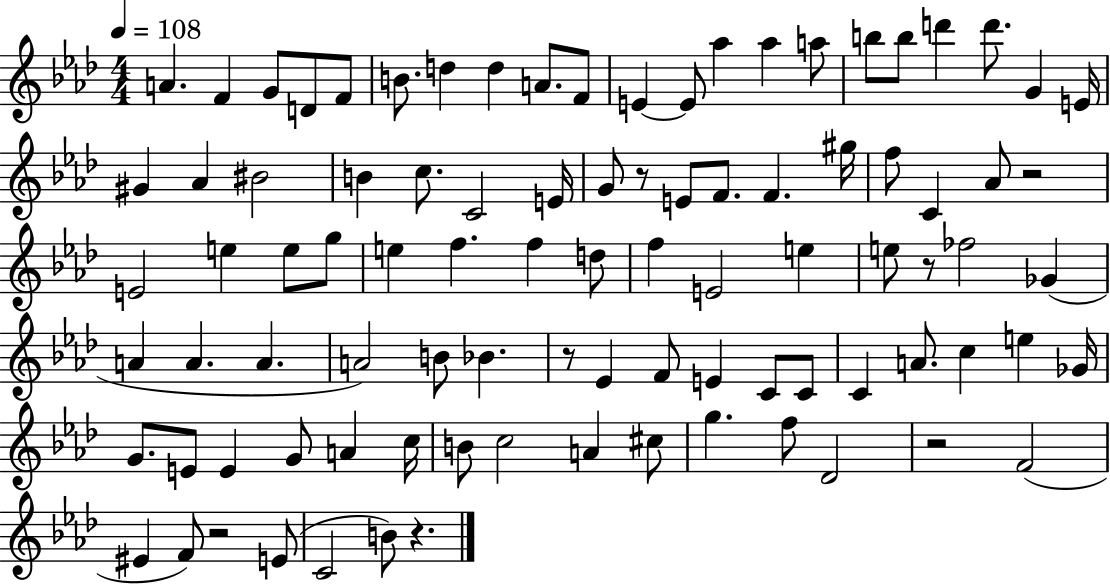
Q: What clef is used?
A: treble